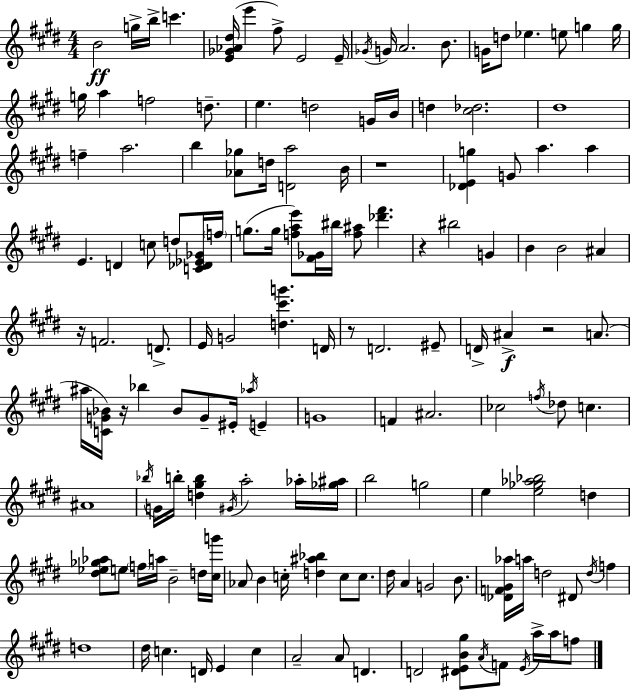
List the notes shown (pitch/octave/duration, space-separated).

B4/h G5/s B5/s C6/q. [E4,Gb4,Ab4,D#5]/s E6/q F#5/e E4/h E4/s {Gb4/s} G4/s A4/h. B4/e. G4/s D5/e Eb5/q. E5/e G5/q G5/s G5/s A5/q F5/h D5/e. E5/q. D5/h G4/s B4/s D5/q [C#5,Db5]/h. D#5/w F5/q A5/h. B5/q [Ab4,Gb5]/e D5/s [D4,A5]/h B4/s R/w [Db4,E4,G5]/q G4/e A5/q. A5/q E4/q. D4/q C5/e D5/e [C4,Db4,Eb4,Gb4]/s F5/s G5/e. G5/s [F5,A5,E6]/e [F#4,Gb4]/s B#5/s [F5,A#5]/e [Db6,F#6]/q. R/q B#5/h G4/q B4/q B4/h A#4/q R/s F4/h. D4/e. E4/s G4/h [D5,C#6,G6]/q. D4/s R/e D4/h. E#4/e D4/s A#4/q R/h A4/e. A#5/s [C4,G4,Bb4]/s R/s Bb5/q Bb4/e G4/e E#4/s {Ab5/s} E4/q G4/w F4/q A#4/h. Cb5/h {F5/s} Db5/e C5/q. A#4/w {Bb5/s} G4/s B5/s [D5,G#5,B5]/q {G#4/s} A5/h Ab5/s [Gb5,A#5]/s B5/h G5/h E5/q [E5,Gb5,Ab5,Bb5]/h D5/q [D#5,Eb5,Gb5,Ab5]/e E5/e F5/s A5/s B4/h D5/s [C#5,G6]/s Ab4/e B4/q C5/s [D5,A#5,Bb5]/q C5/e C5/e. D#5/s A4/q G4/h B4/e. [Db4,F4,G#4,Ab5]/s A5/s D5/h D#4/e {D5/s} F5/q D5/w D#5/s C5/q. D4/s E4/q C5/q A4/h A4/e D4/q. D4/h [D#4,E4,B4,G#5]/e {A4/s} F4/e {E4/s} A5/s A5/s F5/e